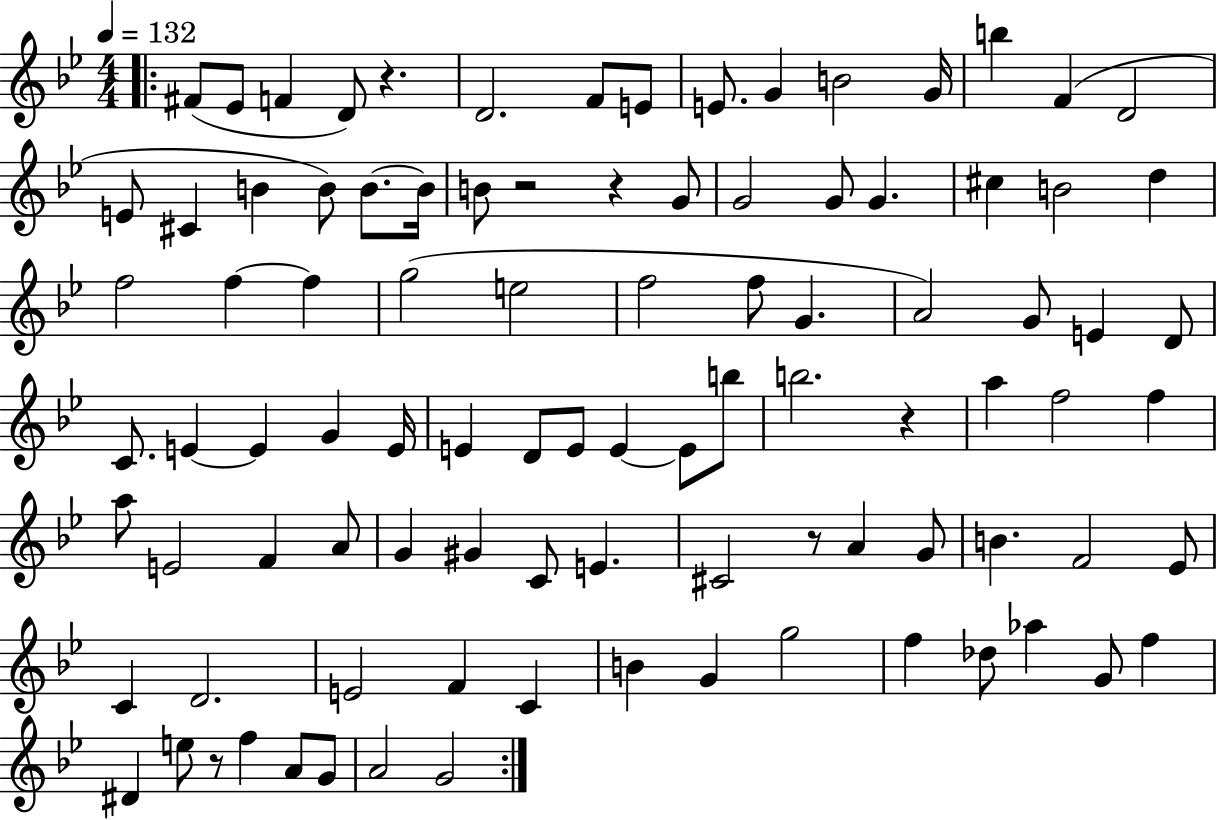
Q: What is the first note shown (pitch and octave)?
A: F#4